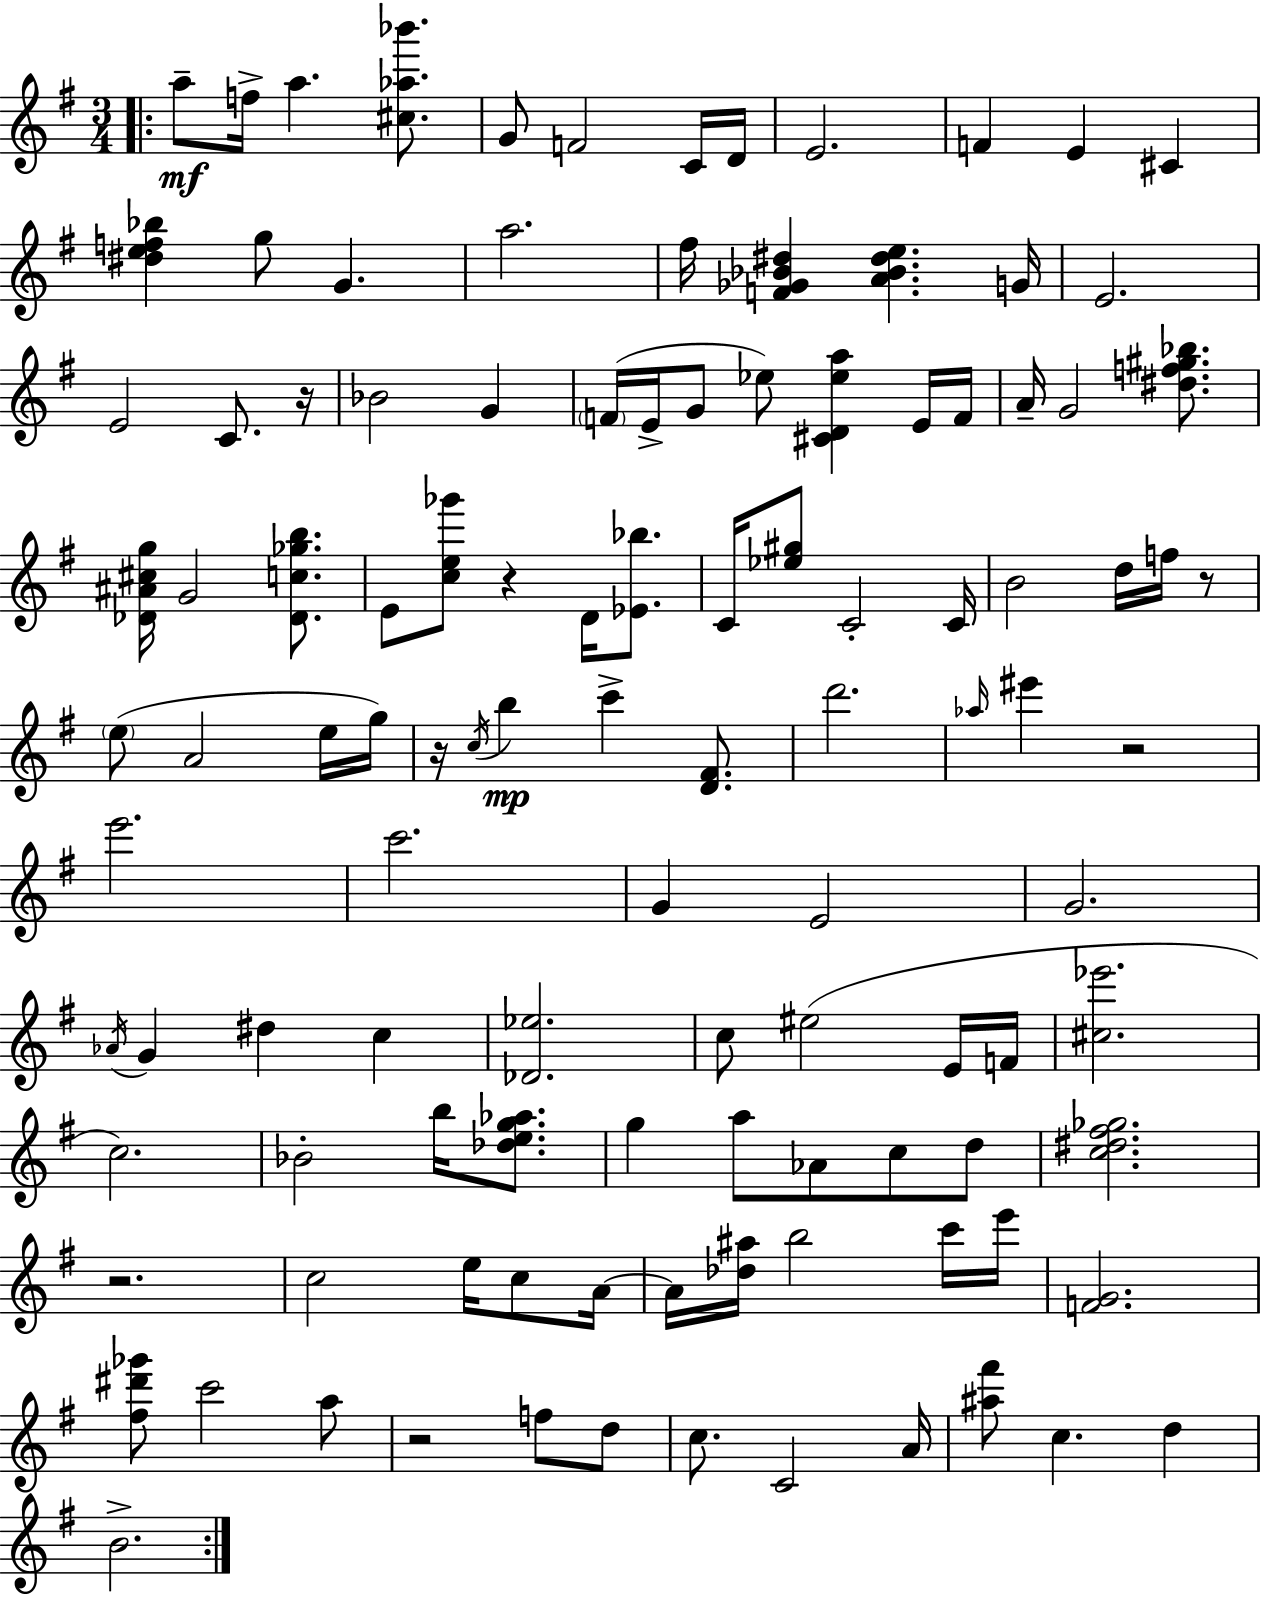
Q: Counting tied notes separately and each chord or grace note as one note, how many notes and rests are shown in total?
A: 114